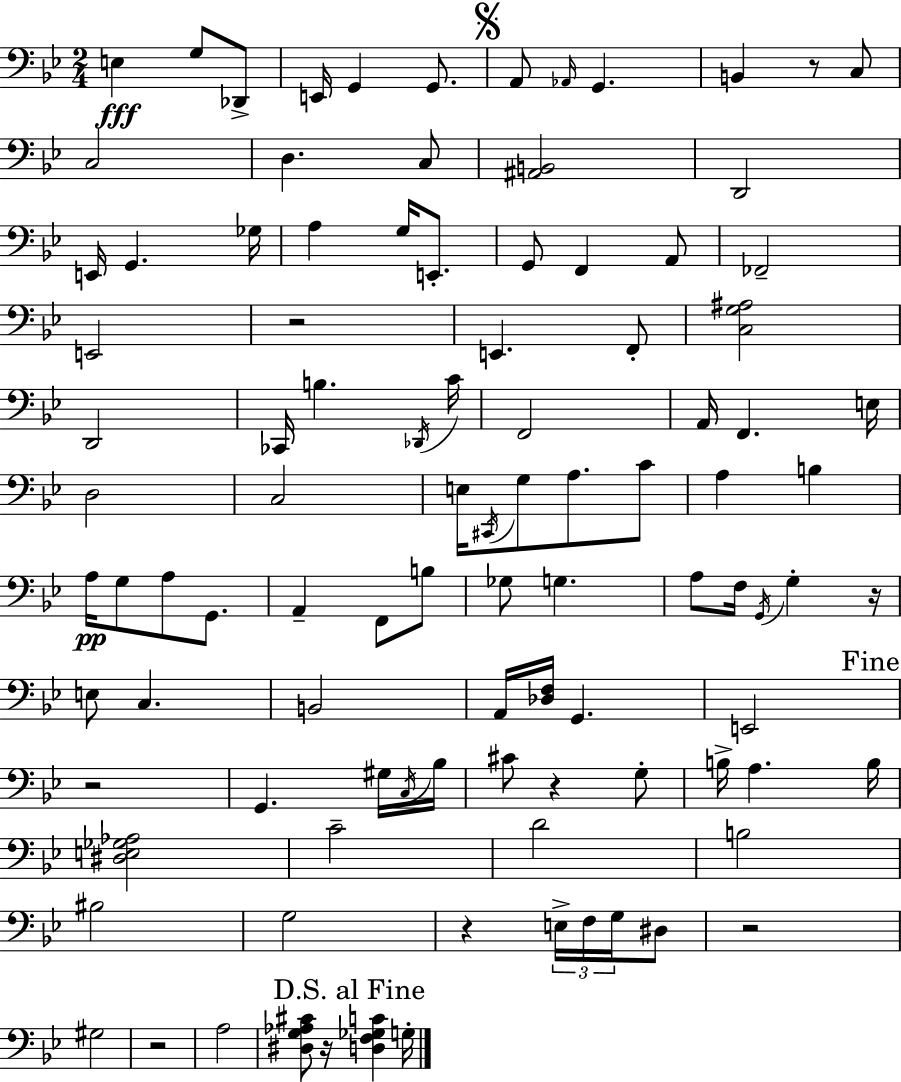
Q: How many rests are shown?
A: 9